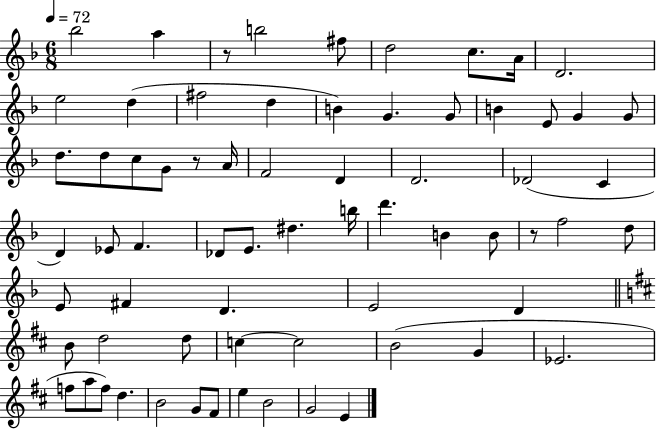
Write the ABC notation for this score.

X:1
T:
M:6/8
L:1/8
Q:1/4=72
K:F
b4 a2 | z =b4 ^f | d4 c3/2 A/2 | D6 |
e4 (d2 | ^f4 d2 | =B2) G3 G | =B2 E G2 G |
d3/2 d c G z A/2 | F4 D2 | D6 | (_D4 C2 |
D2) _E F3 | _D E3/2 ^d3 =b/2 | d'3 =B2 =B | z f4 d |
E ^F2 D3 | E4 D2 ||
K:D
B d4 d | =c2- =c4 | (B4 G2 | _E6 |
=f a =f) d3 | B4 G F | e2 B4 | G4 E2 |]